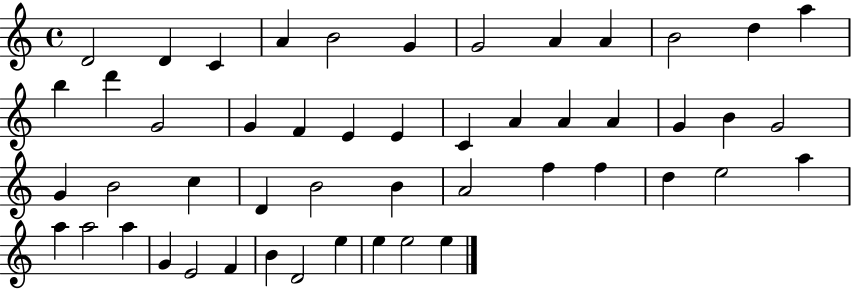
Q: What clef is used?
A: treble